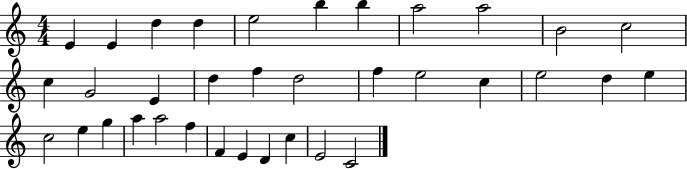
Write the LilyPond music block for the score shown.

{
  \clef treble
  \numericTimeSignature
  \time 4/4
  \key c \major
  e'4 e'4 d''4 d''4 | e''2 b''4 b''4 | a''2 a''2 | b'2 c''2 | \break c''4 g'2 e'4 | d''4 f''4 d''2 | f''4 e''2 c''4 | e''2 d''4 e''4 | \break c''2 e''4 g''4 | a''4 a''2 f''4 | f'4 e'4 d'4 c''4 | e'2 c'2 | \break \bar "|."
}